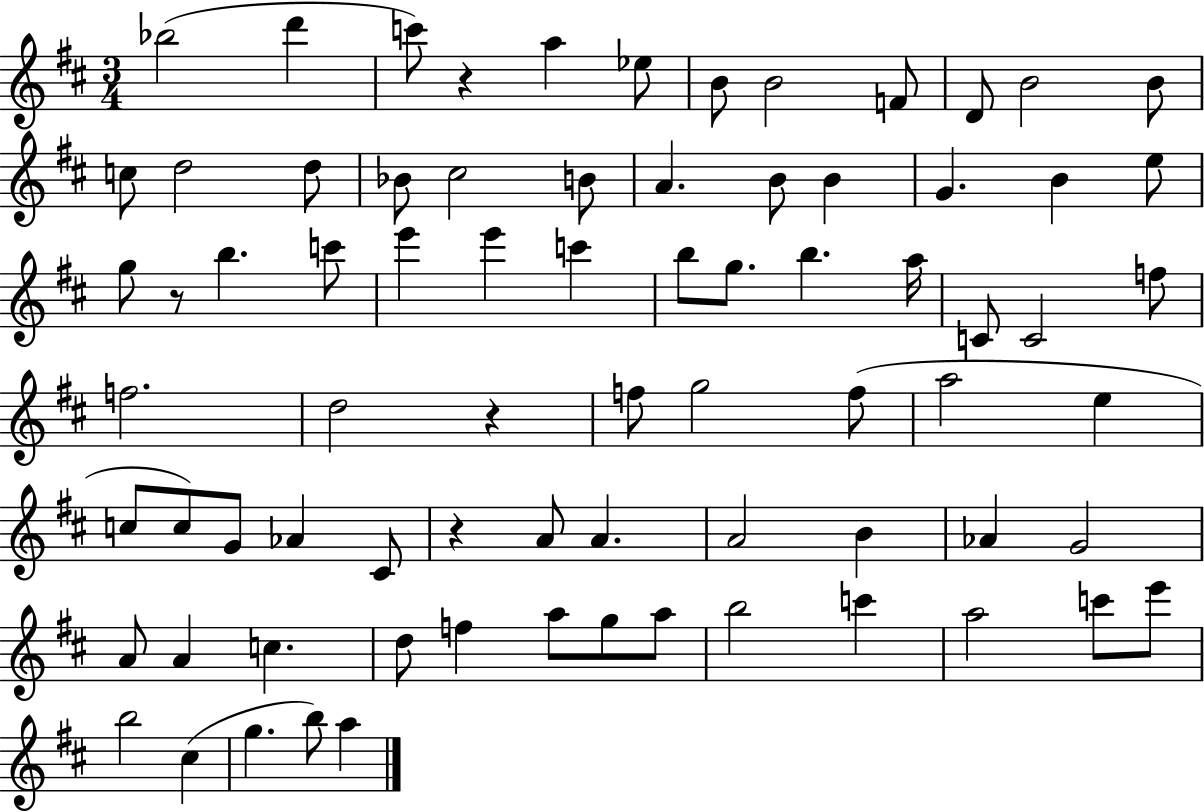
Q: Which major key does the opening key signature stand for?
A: D major